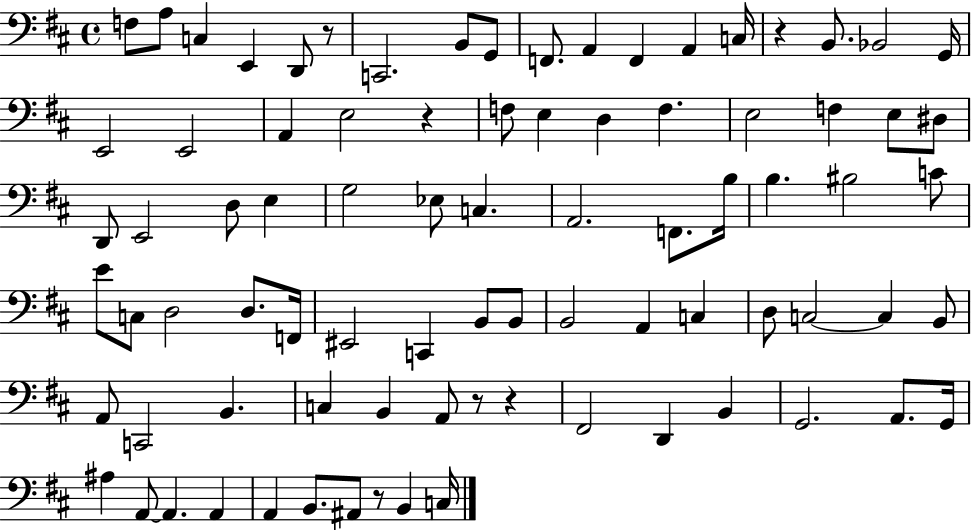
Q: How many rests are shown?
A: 6